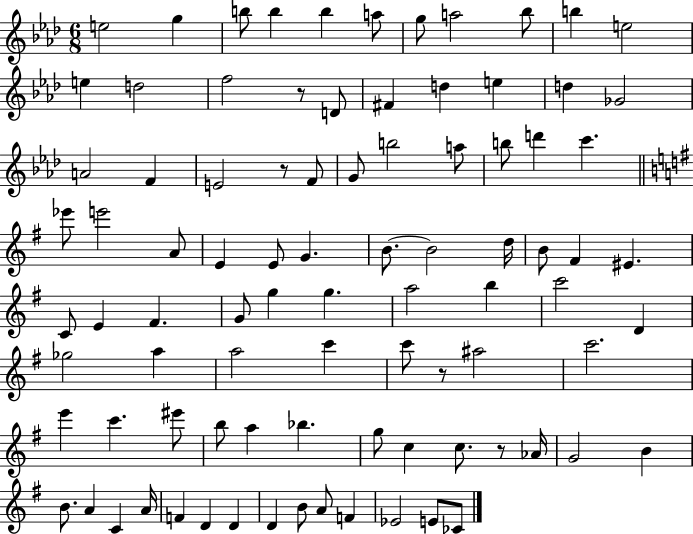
X:1
T:
M:6/8
L:1/8
K:Ab
=e4 g2 | =b =b2 =b2 =a | g =a4 b | =b2 =e4 |
=e2 =d4 | f4 z =D | ^F2 =d2 =e2 | =d2 _G4 |
=A4 F2 | =E4 z F | G =b4 =a | =b =d'2 c'3 ||
K:Em
_e' =e'4 A | E2 E G3 | B3/2- B4 d/2 | B F2 ^E3 |
C E2 F3 | G g2 g3 | a4 b2 | c'4 D2 |
_g4 a2 | a4 c'2 | c' z ^a4 | c'6 |
e'2 c'3 ^e' | b a2 _b3 | g c2 c3/2 z _A/2 | G4 B2 |
B3/2 A2 C2 A/2 | =F2 D2 D2 | D2 B A =F2 | _E4 =E _C |]